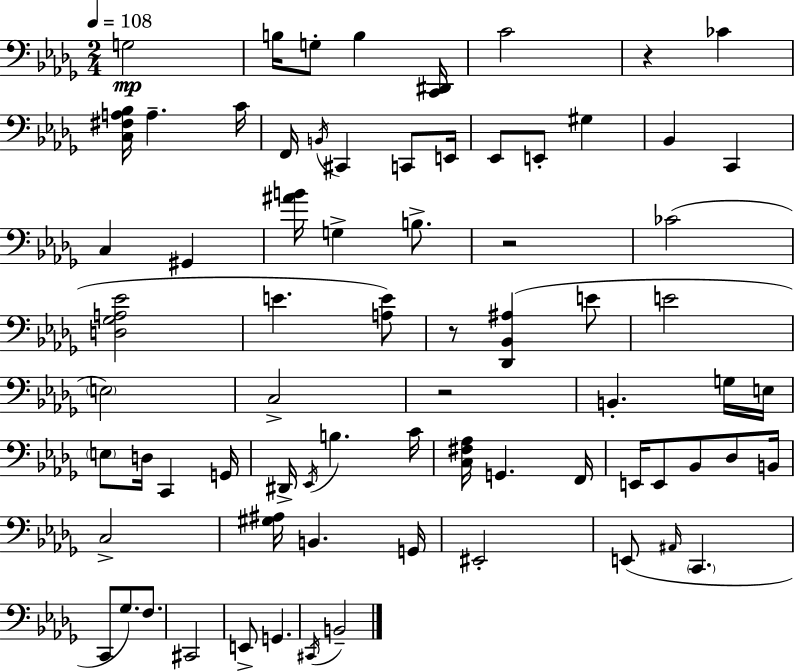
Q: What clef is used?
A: bass